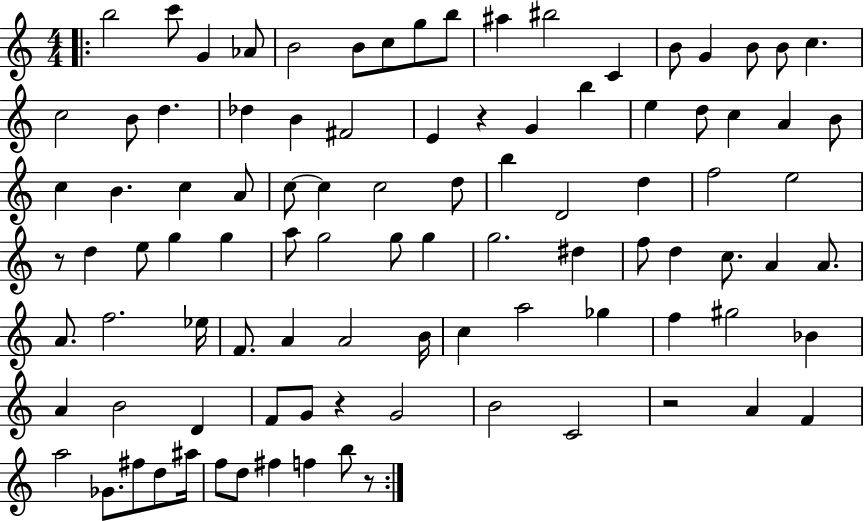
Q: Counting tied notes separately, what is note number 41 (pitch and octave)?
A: D4